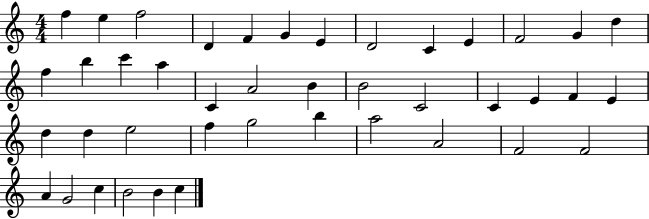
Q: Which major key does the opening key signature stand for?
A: C major